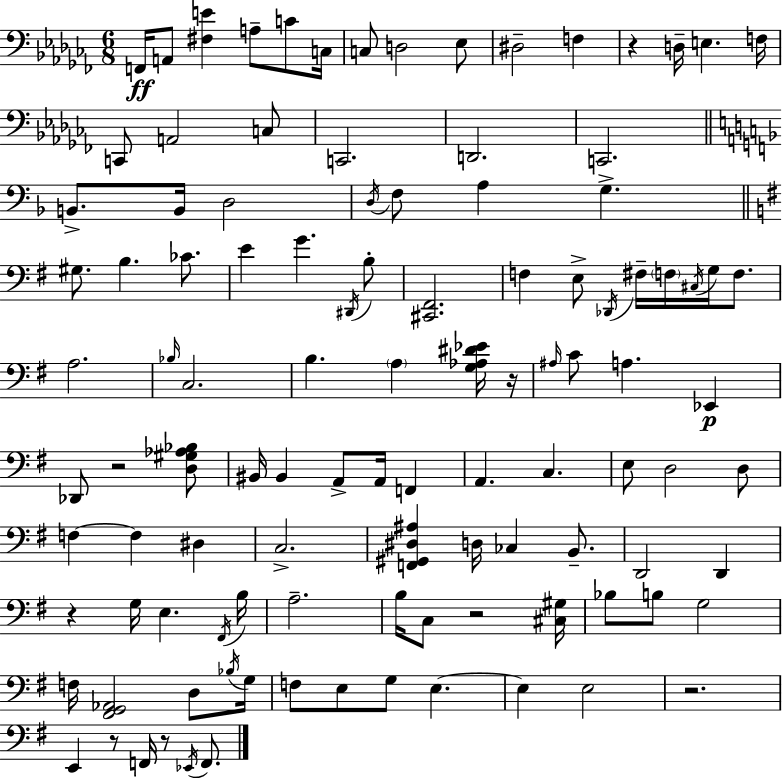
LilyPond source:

{
  \clef bass
  \numericTimeSignature
  \time 6/8
  \key aes \minor
  f,16\ff a,8 <fis e'>4 a8-- c'8 c16 | c8 d2 ees8 | dis2-- f4 | r4 d16-- e4. f16 | \break c,8 a,2 c8 | c,2. | d,2. | c,2. | \break \bar "||" \break \key f \major b,8.-> b,16 d2 | \acciaccatura { d16 } f8 a4 g4.-> | \bar "||" \break \key e \minor gis8. b4. ces'8. | e'4 g'4. \acciaccatura { dis,16 } b8-. | <cis, fis,>2. | f4 e8-> \acciaccatura { des,16 } fis16-- \parenthesize f16 \acciaccatura { cis16 } g16 f8. | \break a2. | \grace { bes16 } c2. | b4. \parenthesize a4 <g aes dis' ees'>16 r16 | \grace { ais16 } c'8 a4. ees,4\p | \break des,8 r2 <d gis aes bes>8 | bis,16 bis,4 a,8-> a,16 f,4 | a,4. c4. | e8 d2 d8 | \break f4~ f4 dis4 | c2.-> | <f, gis, dis ais>4 d16 ces4 b,8.-- | d,2 d,4 | \break r4 g16 e4. \acciaccatura { fis,16 } b16 | a2.-- | b16 c8 r2 <cis gis>16 | bes8 b8 g2 | \break f16 <fis, g, aes,>2 d8 \acciaccatura { bes16 } g16 | f8 e8 g8 e4.~ | e4 e2 | r2. | \break e,4 r8 f,16 r8 \acciaccatura { ees,16 } f,8. | \bar "|."
}